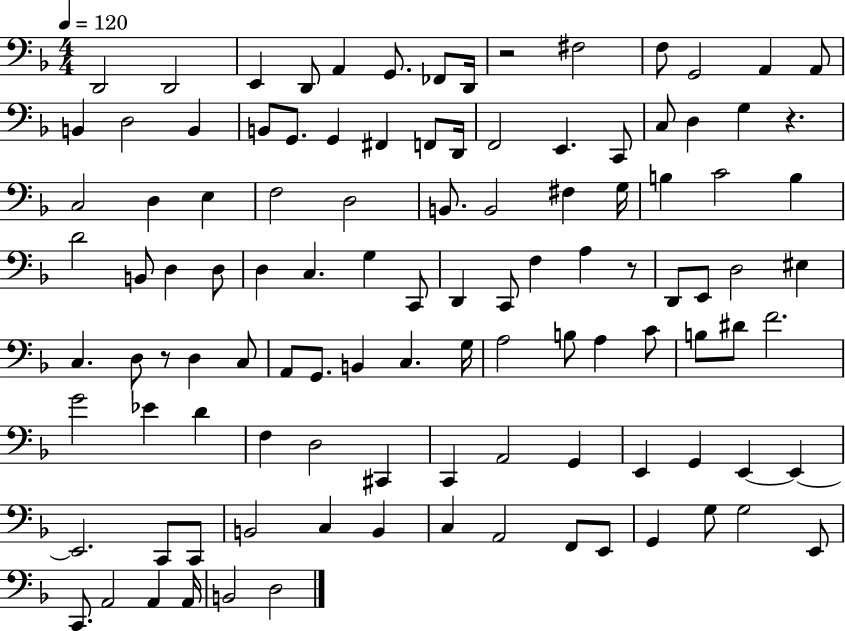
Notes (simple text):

D2/h D2/h E2/q D2/e A2/q G2/e. Fb2/e D2/s R/h F#3/h F3/e G2/h A2/q A2/e B2/q D3/h B2/q B2/e G2/e. G2/q F#2/q F2/e D2/s F2/h E2/q. C2/e C3/e D3/q G3/q R/q. C3/h D3/q E3/q F3/h D3/h B2/e. B2/h F#3/q G3/s B3/q C4/h B3/q D4/h B2/e D3/q D3/e D3/q C3/q. G3/q C2/e D2/q C2/e F3/q A3/q R/e D2/e E2/e D3/h E#3/q C3/q. D3/e R/e D3/q C3/e A2/e G2/e. B2/q C3/q. G3/s A3/h B3/e A3/q C4/e B3/e D#4/e F4/h. G4/h Eb4/q D4/q F3/q D3/h C#2/q C2/q A2/h G2/q E2/q G2/q E2/q E2/q E2/h. C2/e C2/e B2/h C3/q B2/q C3/q A2/h F2/e E2/e G2/q G3/e G3/h E2/e C2/e. A2/h A2/q A2/s B2/h D3/h